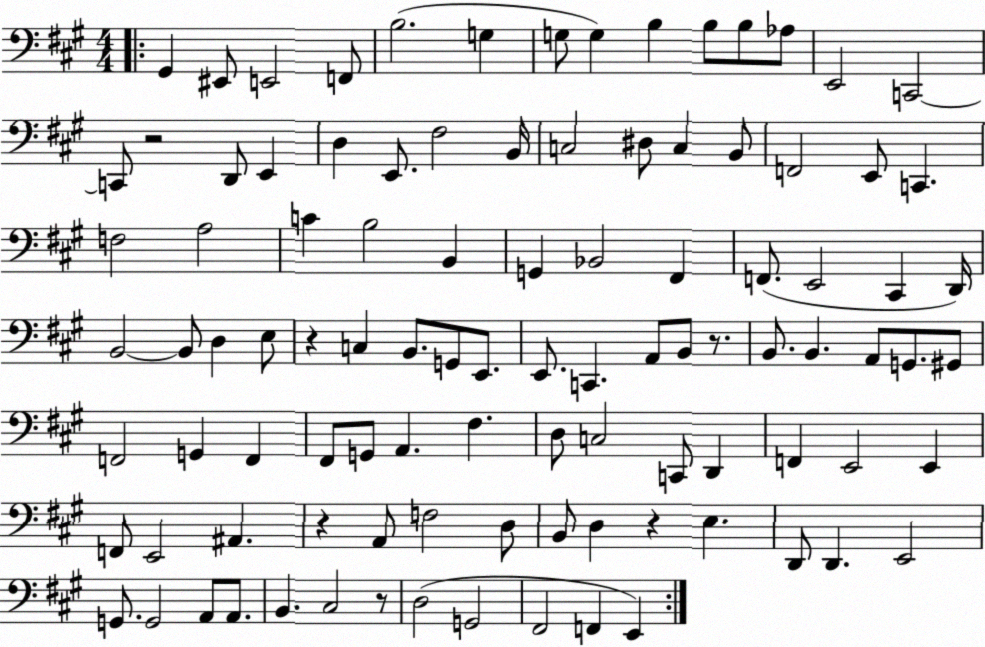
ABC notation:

X:1
T:
M:4/4
L:1/8
K:A clef=bass
|: G,,2 ^E,, =E,,4 =F,, | (B,6 =G,2 | =G, =G,2) B,2 B, B, _A, | E,,4 =C,,4- |
=C,, z4 D,, E,,2 | D,2 E,,3/2 F,4 B,,/2 | =C,4 ^D, =C,2 B,, | =F,,4 E,, =C,,3 |
=F,4 A,4 | =C2 B,4 B,,2 | =G,,2 _B,,4 F,,2 | (=F,,3/2 E,,4 C,,2 D,,/2) |
B,,4- B,, D,2 E, | z2 =C,2 B,,3/2 =G,, E,,3/2 | E,,3/2 =C,,3 A,, B,, z3/2 | B,,3/2 B,,3 A,, =G,,3/2 ^G,, |
=F,,4 =G,,2 =F,,2 | F,, =G,, A,,3 F,3 | D, =C,4 =C,, D,,2 | =F,,2 E,,4 E,,2 |
=F,, E,,4 ^A,,3 | z2 A,, =F,4 D, | B,, D,2 z2 E,3 | D,, D,,3 E,,4 |
=G,,3/2 =G,,4 A,, A,,3/2 | B,,3 C,4 z | (D,4 =G,,4 | F,,4 =F,,2 E,,2) :|